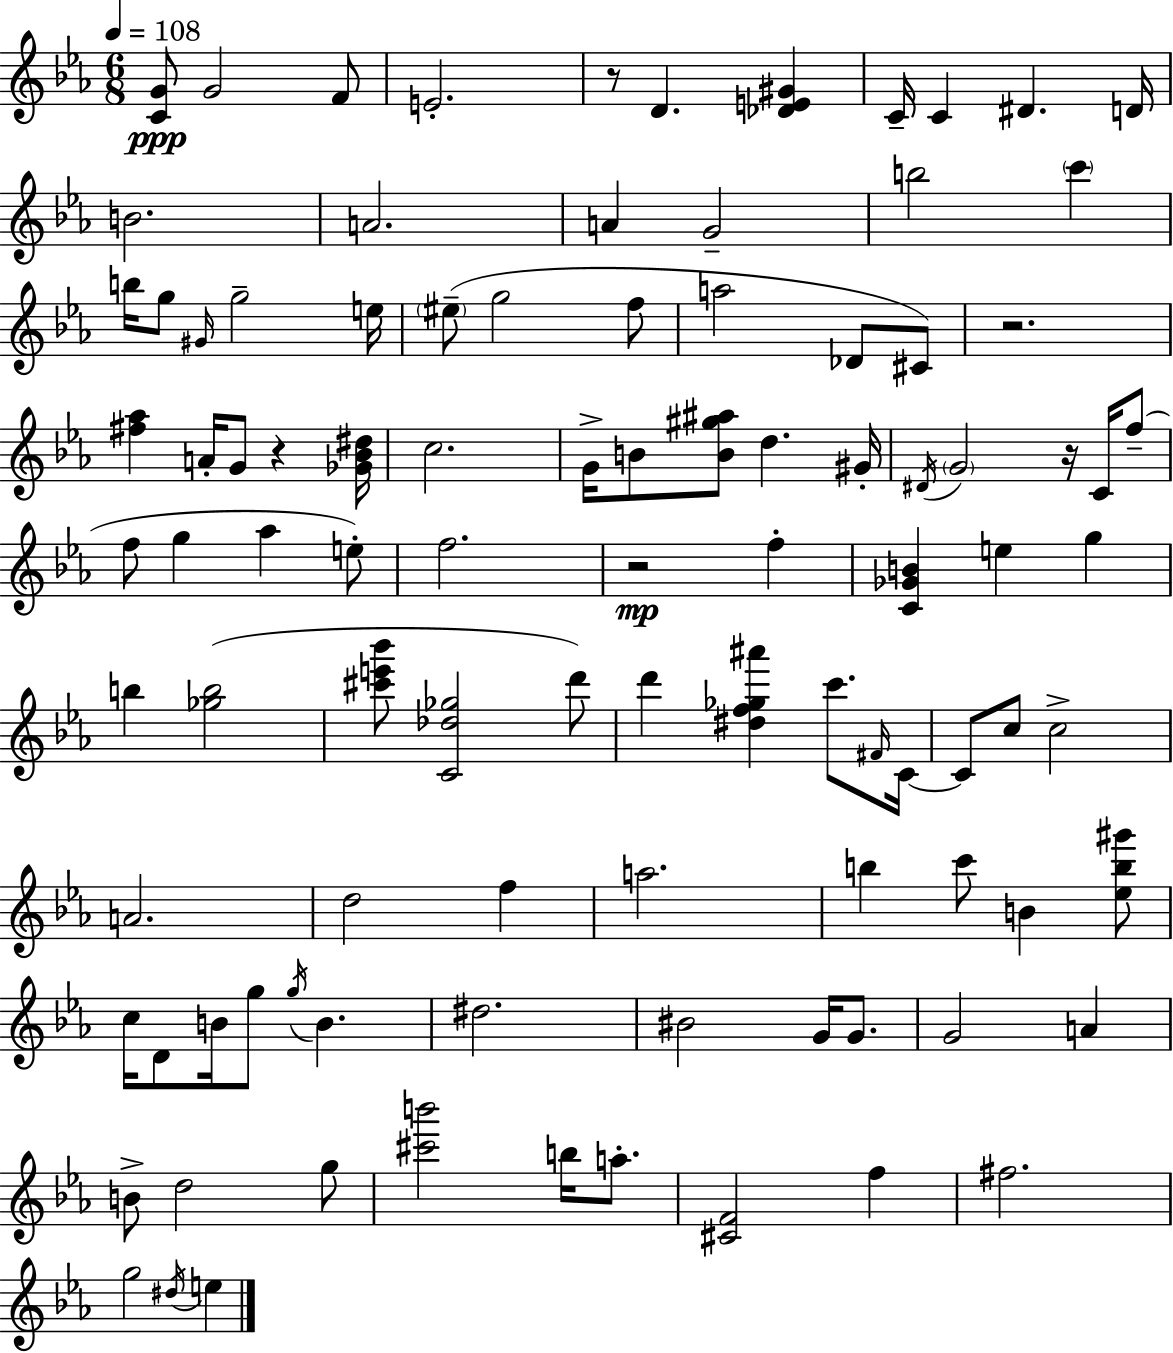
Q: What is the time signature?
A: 6/8